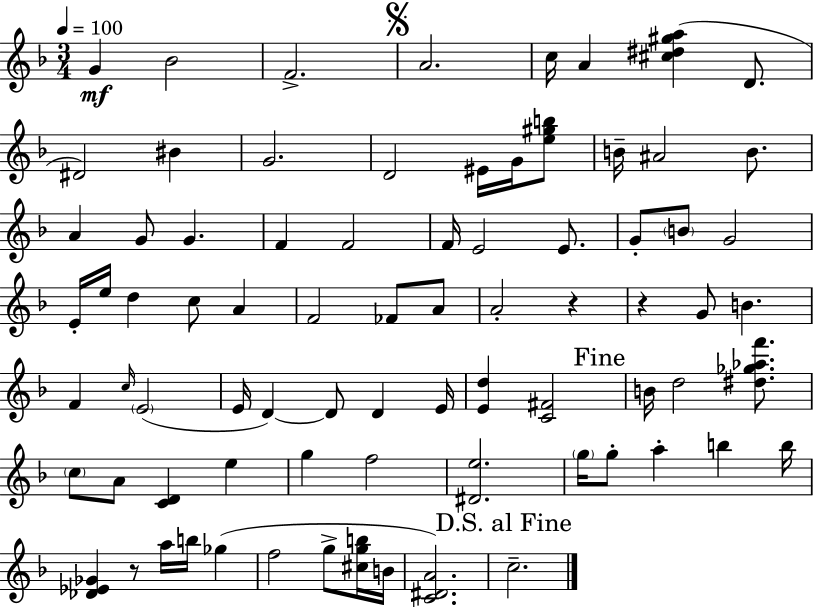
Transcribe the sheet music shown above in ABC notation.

X:1
T:
M:3/4
L:1/8
Q:1/4=100
K:F
!mf!G2 B4 | !accent!F6 !segno!| A6 | c/2 A2 ([^c^d^ga]2 =D3/2 |
^D4) ^B2 | G6 | D4 ^E/2 G/2 [=e^g=b] | !tenuto!=B/2 ^A4 =B3/2 |
A2 G G3 | F2 F4 | F/2 E4 E3/2 | .G =B G4 |
.E/2 e/2 d2 c A2 | F4 _F A | .A4 z2 | z2 G =B3 |
F2 {c/2} (E4 | E/2 D2-) D D2 E/2 | [Ed]2 [C^F]4 "^Fine"| =B/2 d4 [^d_g_af']3/2 |
c A [CD]2 e2 | g2 f4 | [^De]6 | g/2 .g .a2 =b2 =b/2 |
[_D_E_G]2 z a/2 =b/2 (_g2 | f4 !accent!g [^cg=b]/2 =B/2 | [C^DA]6) | !tenuto!c6 "^D.S. al Fine"|]